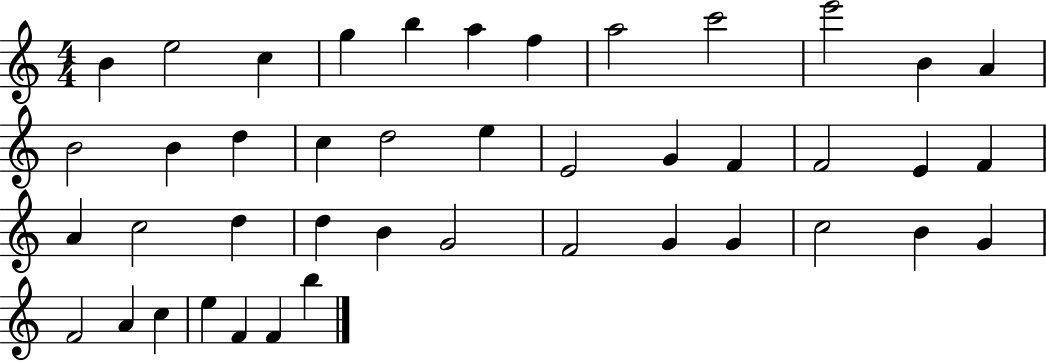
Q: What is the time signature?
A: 4/4